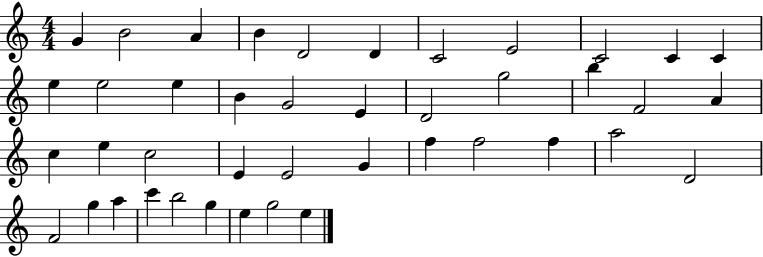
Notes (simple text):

G4/q B4/h A4/q B4/q D4/h D4/q C4/h E4/h C4/h C4/q C4/q E5/q E5/h E5/q B4/q G4/h E4/q D4/h G5/h B5/q F4/h A4/q C5/q E5/q C5/h E4/q E4/h G4/q F5/q F5/h F5/q A5/h D4/h F4/h G5/q A5/q C6/q B5/h G5/q E5/q G5/h E5/q